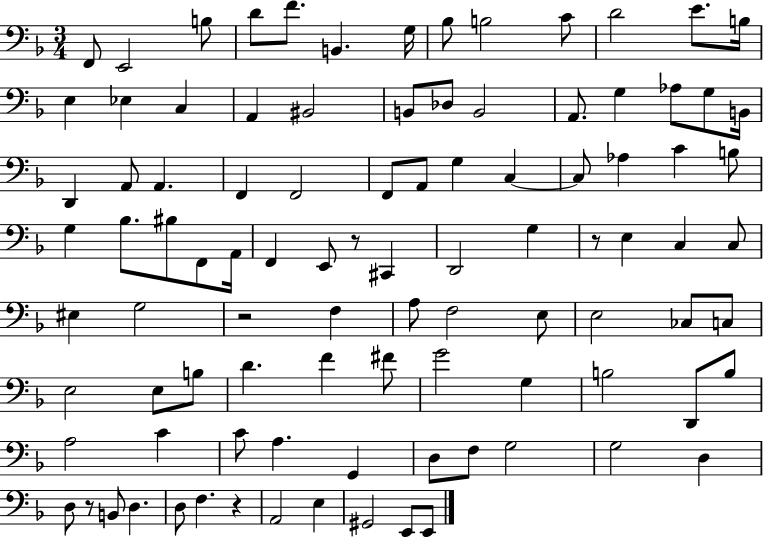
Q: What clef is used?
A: bass